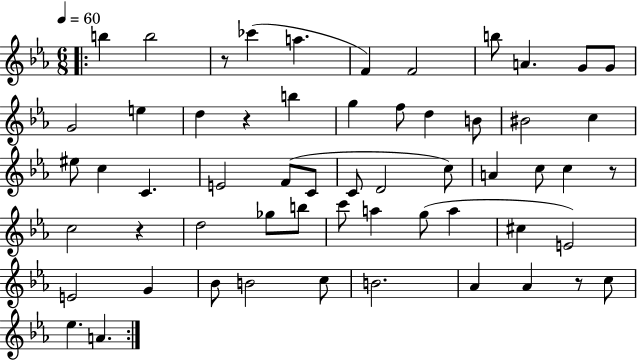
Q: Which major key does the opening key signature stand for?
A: Eb major